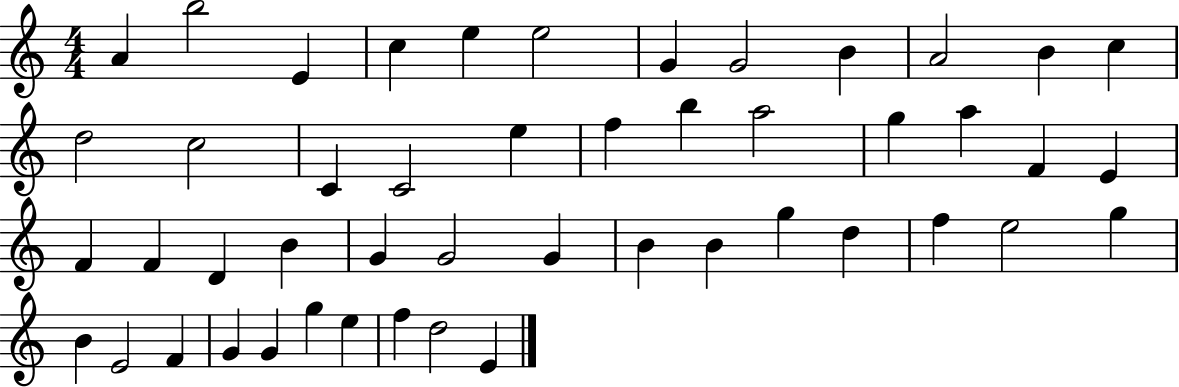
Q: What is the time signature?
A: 4/4